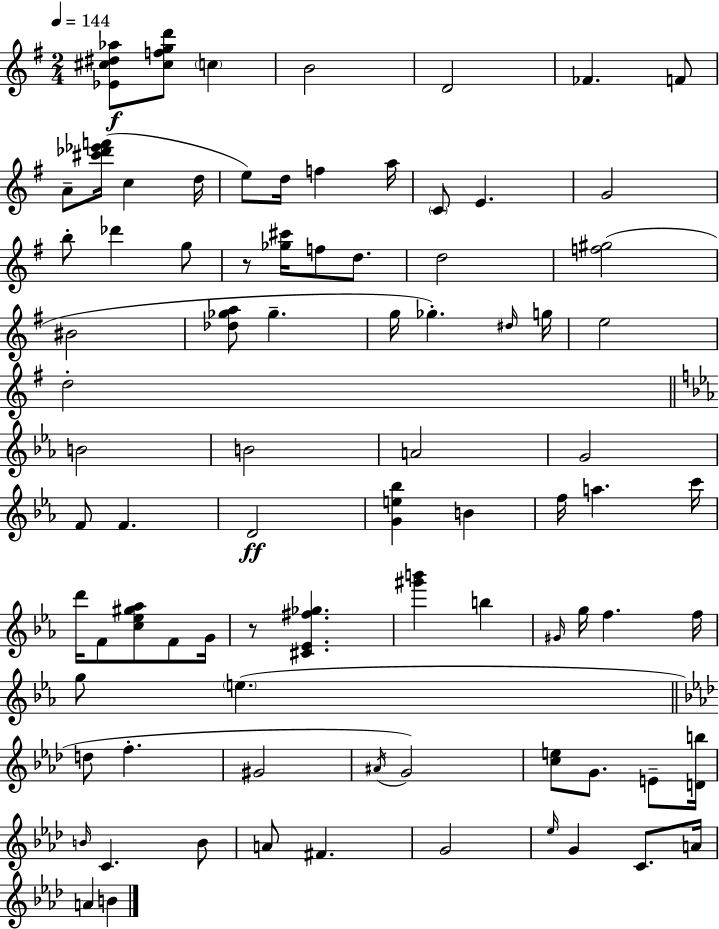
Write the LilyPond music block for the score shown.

{
  \clef treble
  \numericTimeSignature
  \time 2/4
  \key e \minor
  \tempo 4 = 144
  <ees' cis'' dis'' aes''>8\f <cis'' f'' g'' d'''>8 \parenthesize c''4 | b'2 | d'2 | fes'4. f'8 | \break a'8-- <cis''' des''' ees''' f'''>16( c''4 d''16 | e''8) d''16 f''4 a''16 | \parenthesize c'8 e'4. | g'2 | \break b''8-. des'''4 g''8 | r8 <ges'' cis'''>16 f''8 d''8. | d''2 | <f'' gis''>2( | \break bis'2 | <des'' ges'' a''>8 ges''4.-- | g''16 ges''4.-.) \grace { dis''16 } g''16 | e''2 | \break d''2-. | \bar "||" \break \key ees \major b'2 | b'2 | a'2 | g'2 | \break f'8 f'4. | d'2\ff | <g' e'' bes''>4 b'4 | f''16 a''4. c'''16 | \break d'''16 f'8 <c'' ees'' gis'' aes''>8 f'8 g'16 | r8 <cis' ees' fis'' ges''>4. | <gis''' b'''>4 b''4 | \grace { gis'16 } g''16 f''4. f''16 | \break g''8 \parenthesize e''4.( | \bar "||" \break \key aes \major d''8 f''4.-. | gis'2 | \acciaccatura { ais'16 } g'2) | <c'' e''>8 g'8. e'8-- <d' b''>16 | \break \grace { b'16 } c'4. b'8 | a'8 fis'4. | g'2 | \grace { ees''16 } g'4 c'8. a'16 | \break a'4 b'4 | \bar "|."
}